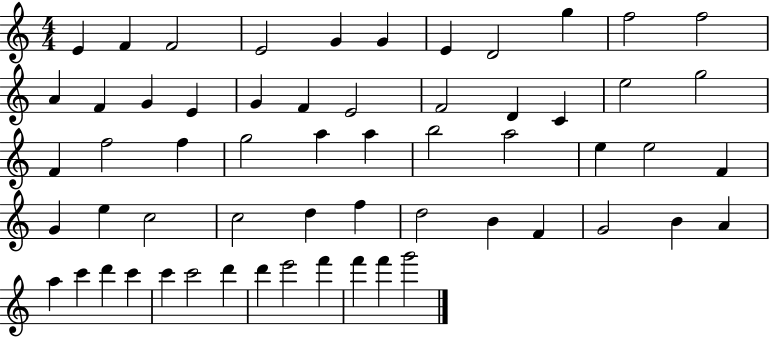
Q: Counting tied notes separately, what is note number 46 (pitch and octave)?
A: A4